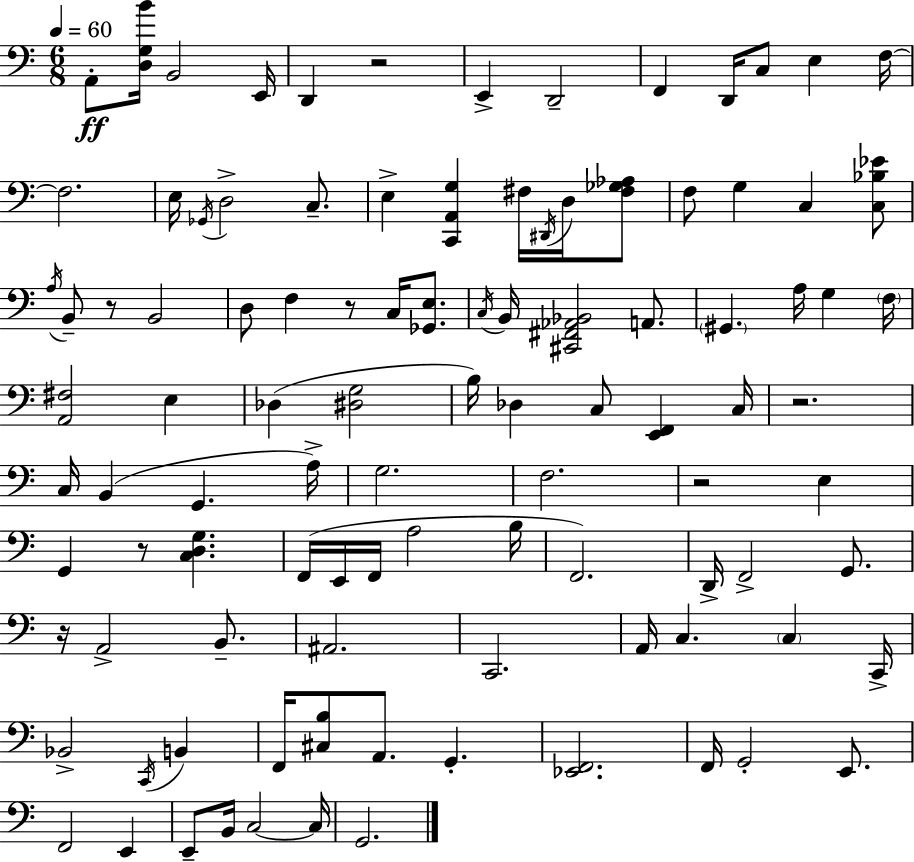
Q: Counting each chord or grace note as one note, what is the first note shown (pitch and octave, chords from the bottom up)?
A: A2